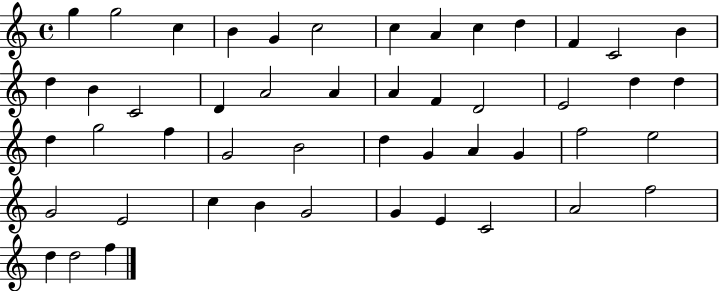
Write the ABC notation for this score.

X:1
T:
M:C
L:1/8
K:C
g2 g4 c2 | B2 G2 c4 | c2 A2 c2 d2 | F2 C4 B2 |
d2 B2 C4 | D2 A4 A2 | A2 F2 D4 | E4 d2 d2 |
d2 g4 f2 | G4 B4 | d2 G2 A2 G2 | f4 e4 |
G4 E4 | c2 B2 G4 | G2 E2 C4 | A4 f4 |
d2 d4 f2 |]